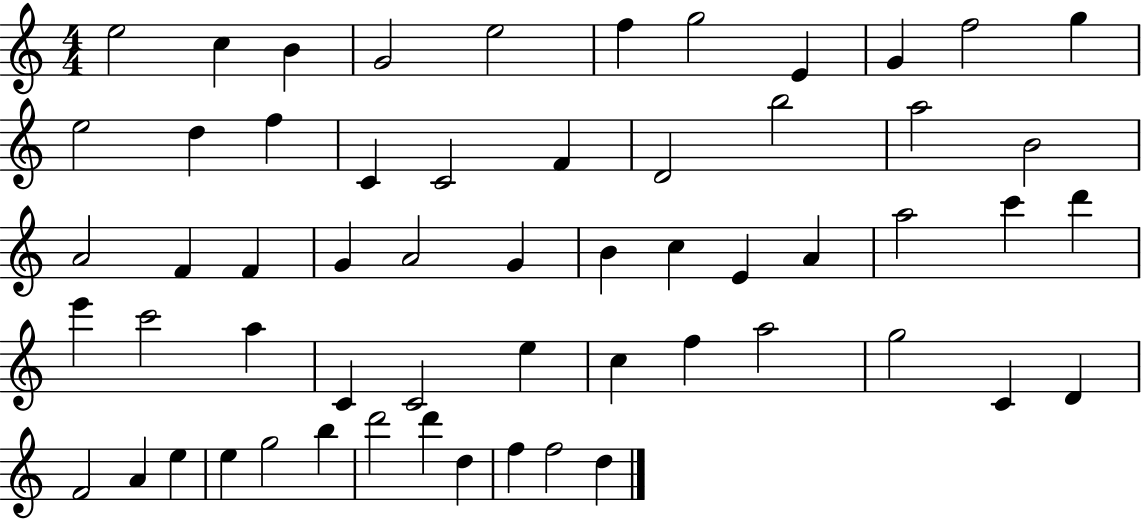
X:1
T:
M:4/4
L:1/8
K:C
e4 c2 B2 | G4 e4 | f2 g4 E2 | G2 f4 g2 |
e4 d2 f2 | C2 C4 F2 | D4 b4 | a4 B4 |
A4 F2 F2 | G2 A4 G2 | B2 c2 E2 A2 | a4 c'2 d'2 |
e'2 c'4 a2 | C2 C4 e2 | c2 f2 a4 | g4 C2 D2 |
F4 A2 e2 | e2 g4 b2 | d'4 d'2 d2 | f2 f4 d2 |]